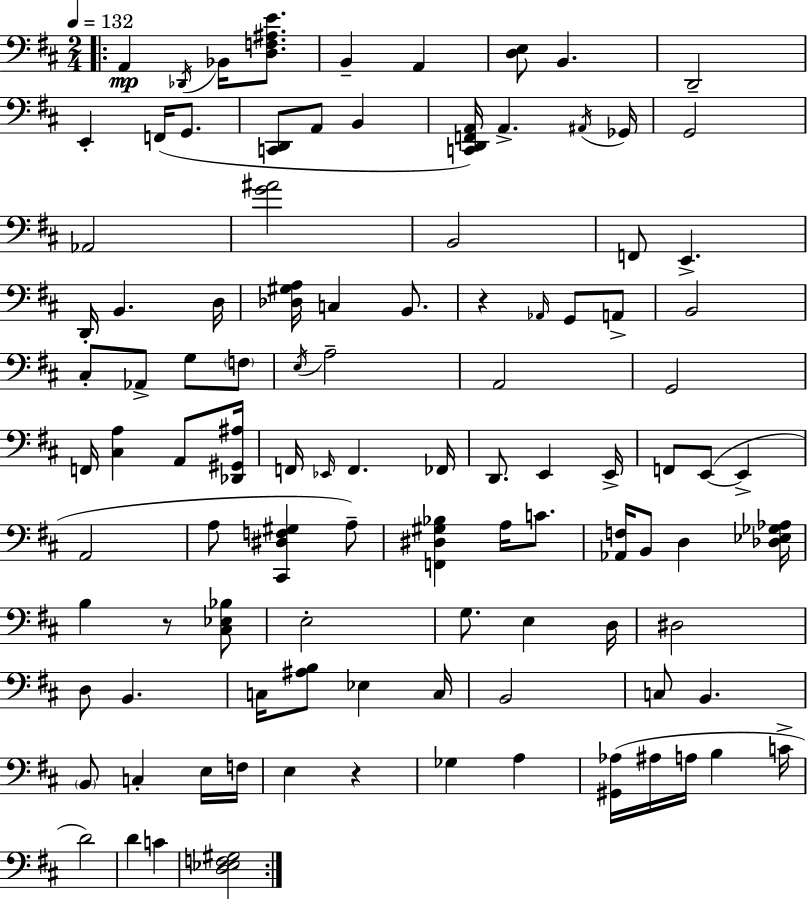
{
  \clef bass
  \numericTimeSignature
  \time 2/4
  \key d \major
  \tempo 4 = 132
  \repeat volta 2 { \bar ".|:" a,4\mp \acciaccatura { des,16 } bes,16 <d f ais e'>8. | b,4-- a,4 | <d e>8 b,4. | d,2-- | \break e,4-. f,16( g,8. | <c, d,>8 a,8 b,4 | <c, d, f, a,>16) a,4.-> \acciaccatura { ais,16 } ges,16 | g,2 | \break aes,2 | <g' ais'>2 | b,2 | f,8 e,4.-> | \break d,16-. b,4. d16 | <des gis a>16 c4 b,8. | r4 \grace { aes,16 } g,8 a,8-> | b,2 | \break cis8-. aes,8-> g8 \parenthesize f8 | \acciaccatura { e16 } a2-- | a,2 | g,2 | \break f,16 <cis a>4 a,8 <des, gis, ais>16 | f,16 \grace { ees,16 } f,4. fes,16 | d,8. e,4 e,16-> | f,8 e,8~( e,4-> | \break a,2 | a8 <cis, dis f gis>4 a8--) | <f, dis gis bes>4 a16 c'8. | <aes, f>16 b,8 d4 <des ees ges aes>16 | \break b4 r8 <cis ees bes>8 | e2-. | g8. e4 d16 | dis2 | \break d8 b,4. | c16 <ais b>8 ees4 c16 | b,2 | c8 b,4. | \break \parenthesize b,8 c4-. e16 f16 | e4 r4 | ges4 a4 | <gis, aes>16( ais16 a16 b4 c'16-> | \break d'2) | d'4 c'4 | <d ees f gis>2 | }
}